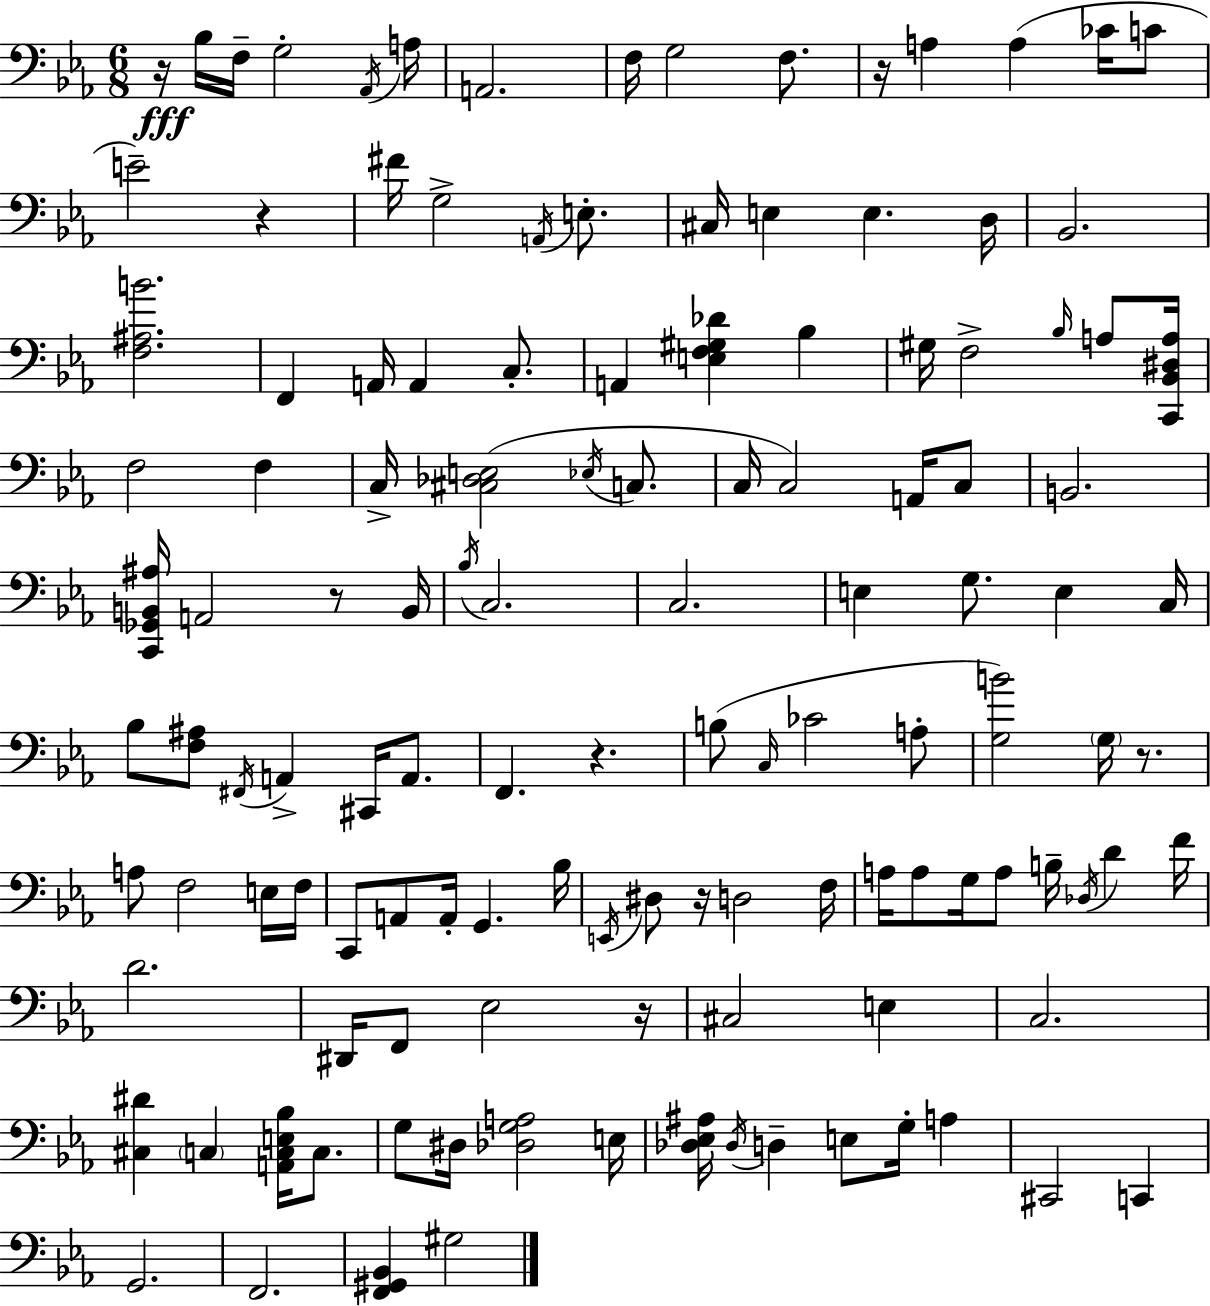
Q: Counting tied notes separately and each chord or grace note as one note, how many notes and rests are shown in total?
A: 126